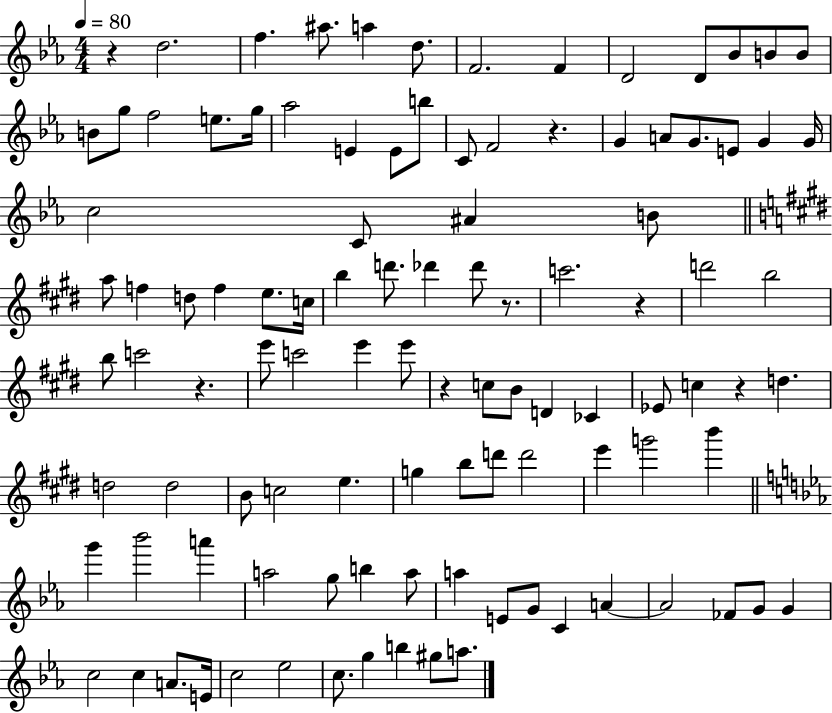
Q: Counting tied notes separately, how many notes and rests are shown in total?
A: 105